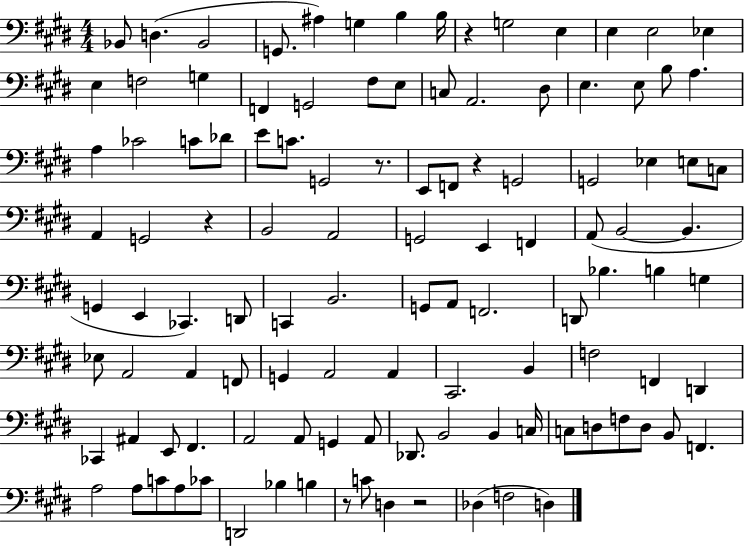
Bb2/e D3/q. Bb2/h G2/e. A#3/q G3/q B3/q B3/s R/q G3/h E3/q E3/q E3/h Eb3/q E3/q F3/h G3/q F2/q G2/h F#3/e E3/e C3/e A2/h. D#3/e E3/q. E3/e B3/e A3/q. A3/q Cb4/h C4/e Db4/e E4/e C4/e. G2/h R/e. E2/e F2/e R/q G2/h G2/h Eb3/q E3/e C3/e A2/q G2/h R/q B2/h A2/h G2/h E2/q F2/q A2/e B2/h B2/q. G2/q E2/q Cb2/q. D2/e C2/q B2/h. G2/e A2/e F2/h. D2/e Bb3/q. B3/q G3/q Eb3/e A2/h A2/q F2/e G2/q A2/h A2/q C#2/h. B2/q F3/h F2/q D2/q Cb2/q A#2/q E2/e F#2/q. A2/h A2/e G2/q A2/e Db2/e. B2/h B2/q C3/s C3/e D3/e F3/e D3/e B2/e F2/q. A3/h A3/e C4/e A3/e Cb4/e D2/h Bb3/q B3/q R/e C4/e D3/q R/h Db3/q F3/h D3/q